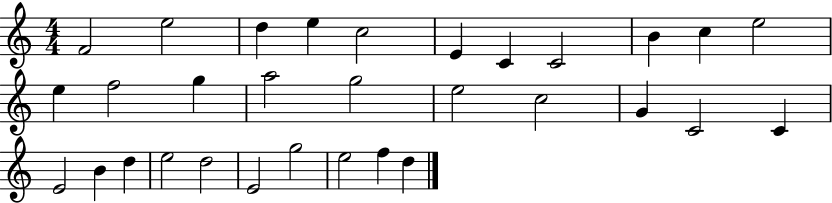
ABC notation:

X:1
T:
M:4/4
L:1/8
K:C
F4 e4 | d2 e2 c4 | E2 C2 C4 | B2 c2 e4 |
e2 f4 g2 | a4 g4 | e4 c4 | G2 C4 C2 |
E4 B2 d2 | e4 d4 | E4 g4 | e4 f2 d2 |]